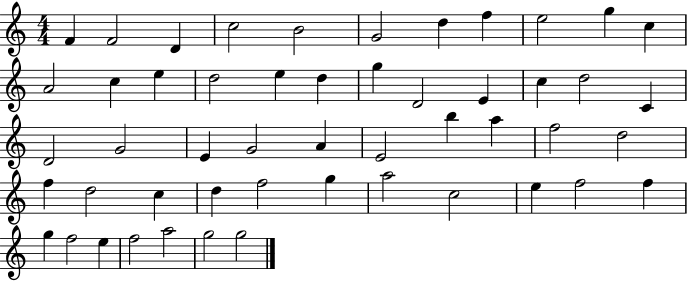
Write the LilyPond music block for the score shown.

{
  \clef treble
  \numericTimeSignature
  \time 4/4
  \key c \major
  f'4 f'2 d'4 | c''2 b'2 | g'2 d''4 f''4 | e''2 g''4 c''4 | \break a'2 c''4 e''4 | d''2 e''4 d''4 | g''4 d'2 e'4 | c''4 d''2 c'4 | \break d'2 g'2 | e'4 g'2 a'4 | e'2 b''4 a''4 | f''2 d''2 | \break f''4 d''2 c''4 | d''4 f''2 g''4 | a''2 c''2 | e''4 f''2 f''4 | \break g''4 f''2 e''4 | f''2 a''2 | g''2 g''2 | \bar "|."
}